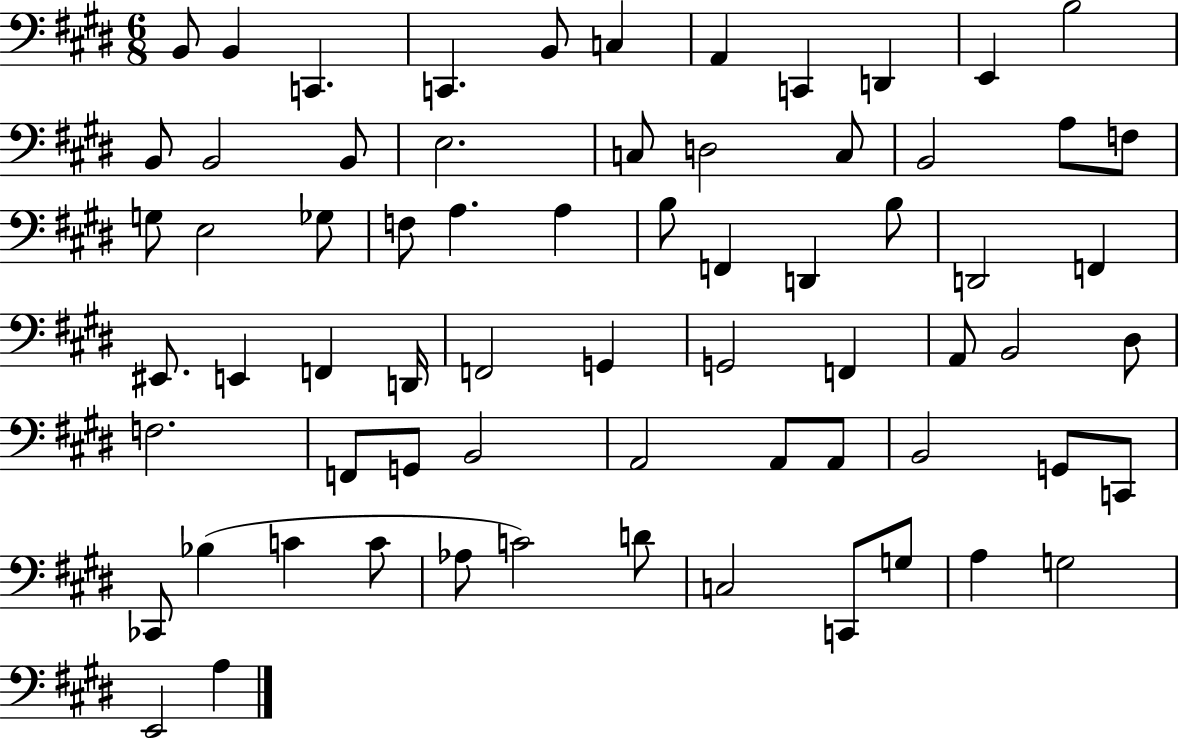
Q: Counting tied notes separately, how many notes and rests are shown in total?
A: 68